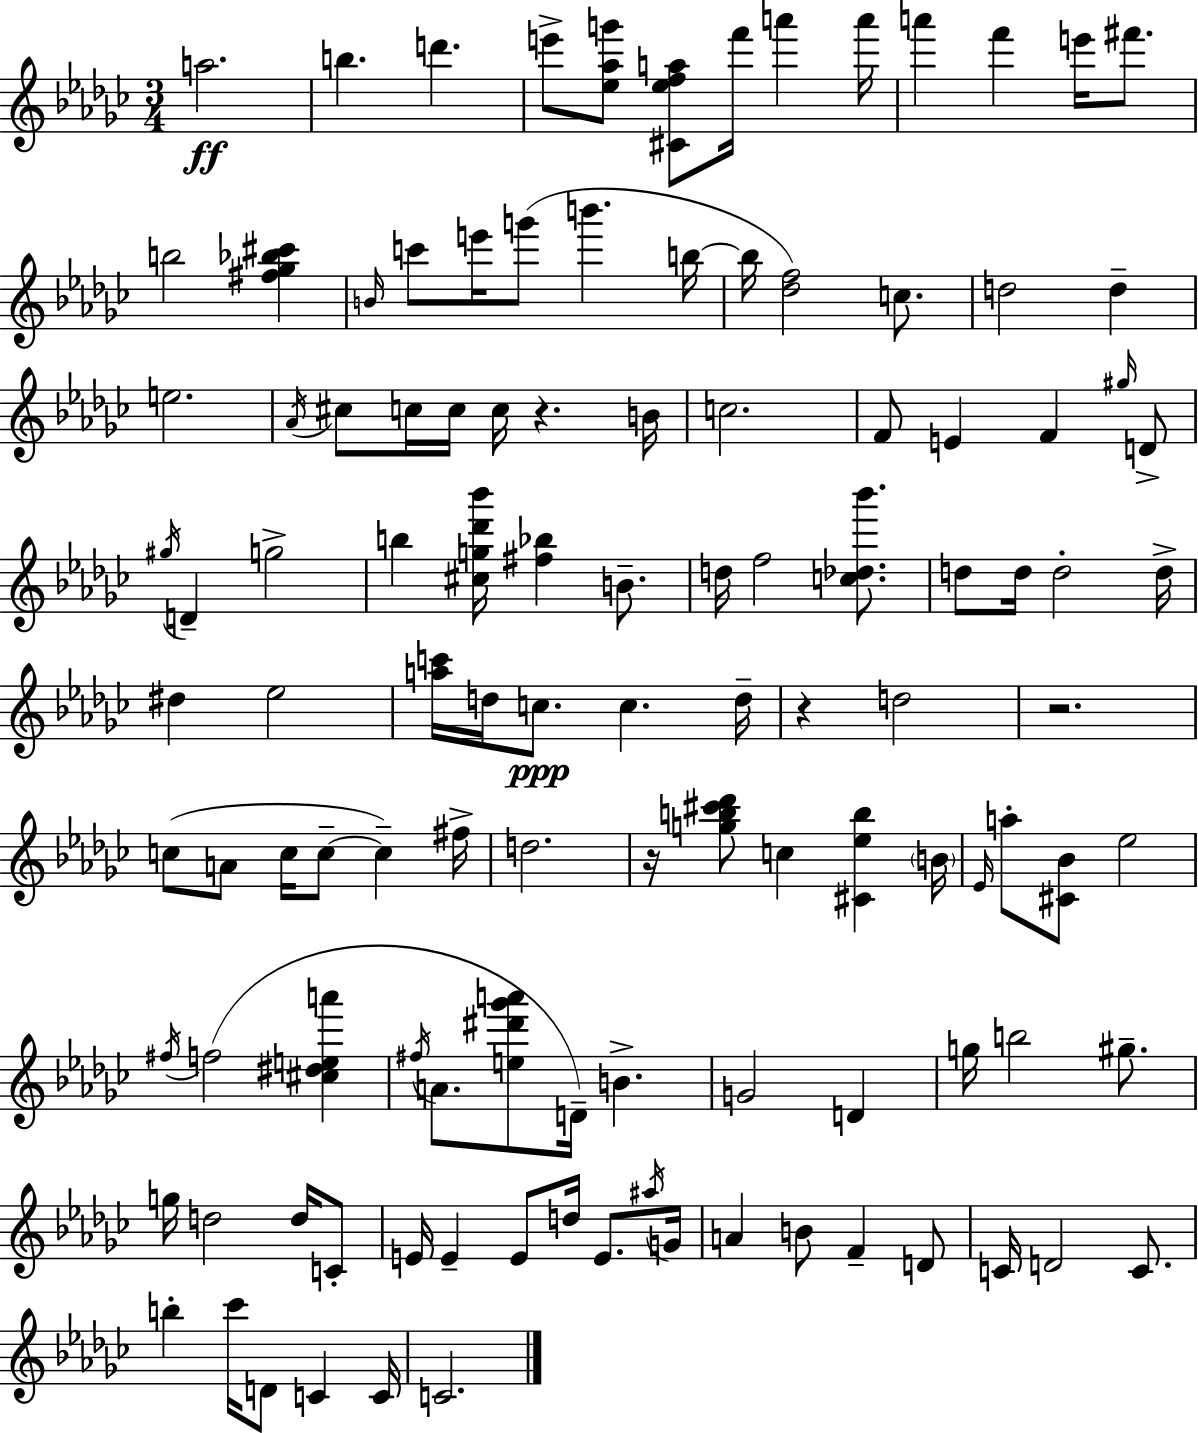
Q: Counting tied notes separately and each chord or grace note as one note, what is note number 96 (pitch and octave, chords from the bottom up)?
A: E4